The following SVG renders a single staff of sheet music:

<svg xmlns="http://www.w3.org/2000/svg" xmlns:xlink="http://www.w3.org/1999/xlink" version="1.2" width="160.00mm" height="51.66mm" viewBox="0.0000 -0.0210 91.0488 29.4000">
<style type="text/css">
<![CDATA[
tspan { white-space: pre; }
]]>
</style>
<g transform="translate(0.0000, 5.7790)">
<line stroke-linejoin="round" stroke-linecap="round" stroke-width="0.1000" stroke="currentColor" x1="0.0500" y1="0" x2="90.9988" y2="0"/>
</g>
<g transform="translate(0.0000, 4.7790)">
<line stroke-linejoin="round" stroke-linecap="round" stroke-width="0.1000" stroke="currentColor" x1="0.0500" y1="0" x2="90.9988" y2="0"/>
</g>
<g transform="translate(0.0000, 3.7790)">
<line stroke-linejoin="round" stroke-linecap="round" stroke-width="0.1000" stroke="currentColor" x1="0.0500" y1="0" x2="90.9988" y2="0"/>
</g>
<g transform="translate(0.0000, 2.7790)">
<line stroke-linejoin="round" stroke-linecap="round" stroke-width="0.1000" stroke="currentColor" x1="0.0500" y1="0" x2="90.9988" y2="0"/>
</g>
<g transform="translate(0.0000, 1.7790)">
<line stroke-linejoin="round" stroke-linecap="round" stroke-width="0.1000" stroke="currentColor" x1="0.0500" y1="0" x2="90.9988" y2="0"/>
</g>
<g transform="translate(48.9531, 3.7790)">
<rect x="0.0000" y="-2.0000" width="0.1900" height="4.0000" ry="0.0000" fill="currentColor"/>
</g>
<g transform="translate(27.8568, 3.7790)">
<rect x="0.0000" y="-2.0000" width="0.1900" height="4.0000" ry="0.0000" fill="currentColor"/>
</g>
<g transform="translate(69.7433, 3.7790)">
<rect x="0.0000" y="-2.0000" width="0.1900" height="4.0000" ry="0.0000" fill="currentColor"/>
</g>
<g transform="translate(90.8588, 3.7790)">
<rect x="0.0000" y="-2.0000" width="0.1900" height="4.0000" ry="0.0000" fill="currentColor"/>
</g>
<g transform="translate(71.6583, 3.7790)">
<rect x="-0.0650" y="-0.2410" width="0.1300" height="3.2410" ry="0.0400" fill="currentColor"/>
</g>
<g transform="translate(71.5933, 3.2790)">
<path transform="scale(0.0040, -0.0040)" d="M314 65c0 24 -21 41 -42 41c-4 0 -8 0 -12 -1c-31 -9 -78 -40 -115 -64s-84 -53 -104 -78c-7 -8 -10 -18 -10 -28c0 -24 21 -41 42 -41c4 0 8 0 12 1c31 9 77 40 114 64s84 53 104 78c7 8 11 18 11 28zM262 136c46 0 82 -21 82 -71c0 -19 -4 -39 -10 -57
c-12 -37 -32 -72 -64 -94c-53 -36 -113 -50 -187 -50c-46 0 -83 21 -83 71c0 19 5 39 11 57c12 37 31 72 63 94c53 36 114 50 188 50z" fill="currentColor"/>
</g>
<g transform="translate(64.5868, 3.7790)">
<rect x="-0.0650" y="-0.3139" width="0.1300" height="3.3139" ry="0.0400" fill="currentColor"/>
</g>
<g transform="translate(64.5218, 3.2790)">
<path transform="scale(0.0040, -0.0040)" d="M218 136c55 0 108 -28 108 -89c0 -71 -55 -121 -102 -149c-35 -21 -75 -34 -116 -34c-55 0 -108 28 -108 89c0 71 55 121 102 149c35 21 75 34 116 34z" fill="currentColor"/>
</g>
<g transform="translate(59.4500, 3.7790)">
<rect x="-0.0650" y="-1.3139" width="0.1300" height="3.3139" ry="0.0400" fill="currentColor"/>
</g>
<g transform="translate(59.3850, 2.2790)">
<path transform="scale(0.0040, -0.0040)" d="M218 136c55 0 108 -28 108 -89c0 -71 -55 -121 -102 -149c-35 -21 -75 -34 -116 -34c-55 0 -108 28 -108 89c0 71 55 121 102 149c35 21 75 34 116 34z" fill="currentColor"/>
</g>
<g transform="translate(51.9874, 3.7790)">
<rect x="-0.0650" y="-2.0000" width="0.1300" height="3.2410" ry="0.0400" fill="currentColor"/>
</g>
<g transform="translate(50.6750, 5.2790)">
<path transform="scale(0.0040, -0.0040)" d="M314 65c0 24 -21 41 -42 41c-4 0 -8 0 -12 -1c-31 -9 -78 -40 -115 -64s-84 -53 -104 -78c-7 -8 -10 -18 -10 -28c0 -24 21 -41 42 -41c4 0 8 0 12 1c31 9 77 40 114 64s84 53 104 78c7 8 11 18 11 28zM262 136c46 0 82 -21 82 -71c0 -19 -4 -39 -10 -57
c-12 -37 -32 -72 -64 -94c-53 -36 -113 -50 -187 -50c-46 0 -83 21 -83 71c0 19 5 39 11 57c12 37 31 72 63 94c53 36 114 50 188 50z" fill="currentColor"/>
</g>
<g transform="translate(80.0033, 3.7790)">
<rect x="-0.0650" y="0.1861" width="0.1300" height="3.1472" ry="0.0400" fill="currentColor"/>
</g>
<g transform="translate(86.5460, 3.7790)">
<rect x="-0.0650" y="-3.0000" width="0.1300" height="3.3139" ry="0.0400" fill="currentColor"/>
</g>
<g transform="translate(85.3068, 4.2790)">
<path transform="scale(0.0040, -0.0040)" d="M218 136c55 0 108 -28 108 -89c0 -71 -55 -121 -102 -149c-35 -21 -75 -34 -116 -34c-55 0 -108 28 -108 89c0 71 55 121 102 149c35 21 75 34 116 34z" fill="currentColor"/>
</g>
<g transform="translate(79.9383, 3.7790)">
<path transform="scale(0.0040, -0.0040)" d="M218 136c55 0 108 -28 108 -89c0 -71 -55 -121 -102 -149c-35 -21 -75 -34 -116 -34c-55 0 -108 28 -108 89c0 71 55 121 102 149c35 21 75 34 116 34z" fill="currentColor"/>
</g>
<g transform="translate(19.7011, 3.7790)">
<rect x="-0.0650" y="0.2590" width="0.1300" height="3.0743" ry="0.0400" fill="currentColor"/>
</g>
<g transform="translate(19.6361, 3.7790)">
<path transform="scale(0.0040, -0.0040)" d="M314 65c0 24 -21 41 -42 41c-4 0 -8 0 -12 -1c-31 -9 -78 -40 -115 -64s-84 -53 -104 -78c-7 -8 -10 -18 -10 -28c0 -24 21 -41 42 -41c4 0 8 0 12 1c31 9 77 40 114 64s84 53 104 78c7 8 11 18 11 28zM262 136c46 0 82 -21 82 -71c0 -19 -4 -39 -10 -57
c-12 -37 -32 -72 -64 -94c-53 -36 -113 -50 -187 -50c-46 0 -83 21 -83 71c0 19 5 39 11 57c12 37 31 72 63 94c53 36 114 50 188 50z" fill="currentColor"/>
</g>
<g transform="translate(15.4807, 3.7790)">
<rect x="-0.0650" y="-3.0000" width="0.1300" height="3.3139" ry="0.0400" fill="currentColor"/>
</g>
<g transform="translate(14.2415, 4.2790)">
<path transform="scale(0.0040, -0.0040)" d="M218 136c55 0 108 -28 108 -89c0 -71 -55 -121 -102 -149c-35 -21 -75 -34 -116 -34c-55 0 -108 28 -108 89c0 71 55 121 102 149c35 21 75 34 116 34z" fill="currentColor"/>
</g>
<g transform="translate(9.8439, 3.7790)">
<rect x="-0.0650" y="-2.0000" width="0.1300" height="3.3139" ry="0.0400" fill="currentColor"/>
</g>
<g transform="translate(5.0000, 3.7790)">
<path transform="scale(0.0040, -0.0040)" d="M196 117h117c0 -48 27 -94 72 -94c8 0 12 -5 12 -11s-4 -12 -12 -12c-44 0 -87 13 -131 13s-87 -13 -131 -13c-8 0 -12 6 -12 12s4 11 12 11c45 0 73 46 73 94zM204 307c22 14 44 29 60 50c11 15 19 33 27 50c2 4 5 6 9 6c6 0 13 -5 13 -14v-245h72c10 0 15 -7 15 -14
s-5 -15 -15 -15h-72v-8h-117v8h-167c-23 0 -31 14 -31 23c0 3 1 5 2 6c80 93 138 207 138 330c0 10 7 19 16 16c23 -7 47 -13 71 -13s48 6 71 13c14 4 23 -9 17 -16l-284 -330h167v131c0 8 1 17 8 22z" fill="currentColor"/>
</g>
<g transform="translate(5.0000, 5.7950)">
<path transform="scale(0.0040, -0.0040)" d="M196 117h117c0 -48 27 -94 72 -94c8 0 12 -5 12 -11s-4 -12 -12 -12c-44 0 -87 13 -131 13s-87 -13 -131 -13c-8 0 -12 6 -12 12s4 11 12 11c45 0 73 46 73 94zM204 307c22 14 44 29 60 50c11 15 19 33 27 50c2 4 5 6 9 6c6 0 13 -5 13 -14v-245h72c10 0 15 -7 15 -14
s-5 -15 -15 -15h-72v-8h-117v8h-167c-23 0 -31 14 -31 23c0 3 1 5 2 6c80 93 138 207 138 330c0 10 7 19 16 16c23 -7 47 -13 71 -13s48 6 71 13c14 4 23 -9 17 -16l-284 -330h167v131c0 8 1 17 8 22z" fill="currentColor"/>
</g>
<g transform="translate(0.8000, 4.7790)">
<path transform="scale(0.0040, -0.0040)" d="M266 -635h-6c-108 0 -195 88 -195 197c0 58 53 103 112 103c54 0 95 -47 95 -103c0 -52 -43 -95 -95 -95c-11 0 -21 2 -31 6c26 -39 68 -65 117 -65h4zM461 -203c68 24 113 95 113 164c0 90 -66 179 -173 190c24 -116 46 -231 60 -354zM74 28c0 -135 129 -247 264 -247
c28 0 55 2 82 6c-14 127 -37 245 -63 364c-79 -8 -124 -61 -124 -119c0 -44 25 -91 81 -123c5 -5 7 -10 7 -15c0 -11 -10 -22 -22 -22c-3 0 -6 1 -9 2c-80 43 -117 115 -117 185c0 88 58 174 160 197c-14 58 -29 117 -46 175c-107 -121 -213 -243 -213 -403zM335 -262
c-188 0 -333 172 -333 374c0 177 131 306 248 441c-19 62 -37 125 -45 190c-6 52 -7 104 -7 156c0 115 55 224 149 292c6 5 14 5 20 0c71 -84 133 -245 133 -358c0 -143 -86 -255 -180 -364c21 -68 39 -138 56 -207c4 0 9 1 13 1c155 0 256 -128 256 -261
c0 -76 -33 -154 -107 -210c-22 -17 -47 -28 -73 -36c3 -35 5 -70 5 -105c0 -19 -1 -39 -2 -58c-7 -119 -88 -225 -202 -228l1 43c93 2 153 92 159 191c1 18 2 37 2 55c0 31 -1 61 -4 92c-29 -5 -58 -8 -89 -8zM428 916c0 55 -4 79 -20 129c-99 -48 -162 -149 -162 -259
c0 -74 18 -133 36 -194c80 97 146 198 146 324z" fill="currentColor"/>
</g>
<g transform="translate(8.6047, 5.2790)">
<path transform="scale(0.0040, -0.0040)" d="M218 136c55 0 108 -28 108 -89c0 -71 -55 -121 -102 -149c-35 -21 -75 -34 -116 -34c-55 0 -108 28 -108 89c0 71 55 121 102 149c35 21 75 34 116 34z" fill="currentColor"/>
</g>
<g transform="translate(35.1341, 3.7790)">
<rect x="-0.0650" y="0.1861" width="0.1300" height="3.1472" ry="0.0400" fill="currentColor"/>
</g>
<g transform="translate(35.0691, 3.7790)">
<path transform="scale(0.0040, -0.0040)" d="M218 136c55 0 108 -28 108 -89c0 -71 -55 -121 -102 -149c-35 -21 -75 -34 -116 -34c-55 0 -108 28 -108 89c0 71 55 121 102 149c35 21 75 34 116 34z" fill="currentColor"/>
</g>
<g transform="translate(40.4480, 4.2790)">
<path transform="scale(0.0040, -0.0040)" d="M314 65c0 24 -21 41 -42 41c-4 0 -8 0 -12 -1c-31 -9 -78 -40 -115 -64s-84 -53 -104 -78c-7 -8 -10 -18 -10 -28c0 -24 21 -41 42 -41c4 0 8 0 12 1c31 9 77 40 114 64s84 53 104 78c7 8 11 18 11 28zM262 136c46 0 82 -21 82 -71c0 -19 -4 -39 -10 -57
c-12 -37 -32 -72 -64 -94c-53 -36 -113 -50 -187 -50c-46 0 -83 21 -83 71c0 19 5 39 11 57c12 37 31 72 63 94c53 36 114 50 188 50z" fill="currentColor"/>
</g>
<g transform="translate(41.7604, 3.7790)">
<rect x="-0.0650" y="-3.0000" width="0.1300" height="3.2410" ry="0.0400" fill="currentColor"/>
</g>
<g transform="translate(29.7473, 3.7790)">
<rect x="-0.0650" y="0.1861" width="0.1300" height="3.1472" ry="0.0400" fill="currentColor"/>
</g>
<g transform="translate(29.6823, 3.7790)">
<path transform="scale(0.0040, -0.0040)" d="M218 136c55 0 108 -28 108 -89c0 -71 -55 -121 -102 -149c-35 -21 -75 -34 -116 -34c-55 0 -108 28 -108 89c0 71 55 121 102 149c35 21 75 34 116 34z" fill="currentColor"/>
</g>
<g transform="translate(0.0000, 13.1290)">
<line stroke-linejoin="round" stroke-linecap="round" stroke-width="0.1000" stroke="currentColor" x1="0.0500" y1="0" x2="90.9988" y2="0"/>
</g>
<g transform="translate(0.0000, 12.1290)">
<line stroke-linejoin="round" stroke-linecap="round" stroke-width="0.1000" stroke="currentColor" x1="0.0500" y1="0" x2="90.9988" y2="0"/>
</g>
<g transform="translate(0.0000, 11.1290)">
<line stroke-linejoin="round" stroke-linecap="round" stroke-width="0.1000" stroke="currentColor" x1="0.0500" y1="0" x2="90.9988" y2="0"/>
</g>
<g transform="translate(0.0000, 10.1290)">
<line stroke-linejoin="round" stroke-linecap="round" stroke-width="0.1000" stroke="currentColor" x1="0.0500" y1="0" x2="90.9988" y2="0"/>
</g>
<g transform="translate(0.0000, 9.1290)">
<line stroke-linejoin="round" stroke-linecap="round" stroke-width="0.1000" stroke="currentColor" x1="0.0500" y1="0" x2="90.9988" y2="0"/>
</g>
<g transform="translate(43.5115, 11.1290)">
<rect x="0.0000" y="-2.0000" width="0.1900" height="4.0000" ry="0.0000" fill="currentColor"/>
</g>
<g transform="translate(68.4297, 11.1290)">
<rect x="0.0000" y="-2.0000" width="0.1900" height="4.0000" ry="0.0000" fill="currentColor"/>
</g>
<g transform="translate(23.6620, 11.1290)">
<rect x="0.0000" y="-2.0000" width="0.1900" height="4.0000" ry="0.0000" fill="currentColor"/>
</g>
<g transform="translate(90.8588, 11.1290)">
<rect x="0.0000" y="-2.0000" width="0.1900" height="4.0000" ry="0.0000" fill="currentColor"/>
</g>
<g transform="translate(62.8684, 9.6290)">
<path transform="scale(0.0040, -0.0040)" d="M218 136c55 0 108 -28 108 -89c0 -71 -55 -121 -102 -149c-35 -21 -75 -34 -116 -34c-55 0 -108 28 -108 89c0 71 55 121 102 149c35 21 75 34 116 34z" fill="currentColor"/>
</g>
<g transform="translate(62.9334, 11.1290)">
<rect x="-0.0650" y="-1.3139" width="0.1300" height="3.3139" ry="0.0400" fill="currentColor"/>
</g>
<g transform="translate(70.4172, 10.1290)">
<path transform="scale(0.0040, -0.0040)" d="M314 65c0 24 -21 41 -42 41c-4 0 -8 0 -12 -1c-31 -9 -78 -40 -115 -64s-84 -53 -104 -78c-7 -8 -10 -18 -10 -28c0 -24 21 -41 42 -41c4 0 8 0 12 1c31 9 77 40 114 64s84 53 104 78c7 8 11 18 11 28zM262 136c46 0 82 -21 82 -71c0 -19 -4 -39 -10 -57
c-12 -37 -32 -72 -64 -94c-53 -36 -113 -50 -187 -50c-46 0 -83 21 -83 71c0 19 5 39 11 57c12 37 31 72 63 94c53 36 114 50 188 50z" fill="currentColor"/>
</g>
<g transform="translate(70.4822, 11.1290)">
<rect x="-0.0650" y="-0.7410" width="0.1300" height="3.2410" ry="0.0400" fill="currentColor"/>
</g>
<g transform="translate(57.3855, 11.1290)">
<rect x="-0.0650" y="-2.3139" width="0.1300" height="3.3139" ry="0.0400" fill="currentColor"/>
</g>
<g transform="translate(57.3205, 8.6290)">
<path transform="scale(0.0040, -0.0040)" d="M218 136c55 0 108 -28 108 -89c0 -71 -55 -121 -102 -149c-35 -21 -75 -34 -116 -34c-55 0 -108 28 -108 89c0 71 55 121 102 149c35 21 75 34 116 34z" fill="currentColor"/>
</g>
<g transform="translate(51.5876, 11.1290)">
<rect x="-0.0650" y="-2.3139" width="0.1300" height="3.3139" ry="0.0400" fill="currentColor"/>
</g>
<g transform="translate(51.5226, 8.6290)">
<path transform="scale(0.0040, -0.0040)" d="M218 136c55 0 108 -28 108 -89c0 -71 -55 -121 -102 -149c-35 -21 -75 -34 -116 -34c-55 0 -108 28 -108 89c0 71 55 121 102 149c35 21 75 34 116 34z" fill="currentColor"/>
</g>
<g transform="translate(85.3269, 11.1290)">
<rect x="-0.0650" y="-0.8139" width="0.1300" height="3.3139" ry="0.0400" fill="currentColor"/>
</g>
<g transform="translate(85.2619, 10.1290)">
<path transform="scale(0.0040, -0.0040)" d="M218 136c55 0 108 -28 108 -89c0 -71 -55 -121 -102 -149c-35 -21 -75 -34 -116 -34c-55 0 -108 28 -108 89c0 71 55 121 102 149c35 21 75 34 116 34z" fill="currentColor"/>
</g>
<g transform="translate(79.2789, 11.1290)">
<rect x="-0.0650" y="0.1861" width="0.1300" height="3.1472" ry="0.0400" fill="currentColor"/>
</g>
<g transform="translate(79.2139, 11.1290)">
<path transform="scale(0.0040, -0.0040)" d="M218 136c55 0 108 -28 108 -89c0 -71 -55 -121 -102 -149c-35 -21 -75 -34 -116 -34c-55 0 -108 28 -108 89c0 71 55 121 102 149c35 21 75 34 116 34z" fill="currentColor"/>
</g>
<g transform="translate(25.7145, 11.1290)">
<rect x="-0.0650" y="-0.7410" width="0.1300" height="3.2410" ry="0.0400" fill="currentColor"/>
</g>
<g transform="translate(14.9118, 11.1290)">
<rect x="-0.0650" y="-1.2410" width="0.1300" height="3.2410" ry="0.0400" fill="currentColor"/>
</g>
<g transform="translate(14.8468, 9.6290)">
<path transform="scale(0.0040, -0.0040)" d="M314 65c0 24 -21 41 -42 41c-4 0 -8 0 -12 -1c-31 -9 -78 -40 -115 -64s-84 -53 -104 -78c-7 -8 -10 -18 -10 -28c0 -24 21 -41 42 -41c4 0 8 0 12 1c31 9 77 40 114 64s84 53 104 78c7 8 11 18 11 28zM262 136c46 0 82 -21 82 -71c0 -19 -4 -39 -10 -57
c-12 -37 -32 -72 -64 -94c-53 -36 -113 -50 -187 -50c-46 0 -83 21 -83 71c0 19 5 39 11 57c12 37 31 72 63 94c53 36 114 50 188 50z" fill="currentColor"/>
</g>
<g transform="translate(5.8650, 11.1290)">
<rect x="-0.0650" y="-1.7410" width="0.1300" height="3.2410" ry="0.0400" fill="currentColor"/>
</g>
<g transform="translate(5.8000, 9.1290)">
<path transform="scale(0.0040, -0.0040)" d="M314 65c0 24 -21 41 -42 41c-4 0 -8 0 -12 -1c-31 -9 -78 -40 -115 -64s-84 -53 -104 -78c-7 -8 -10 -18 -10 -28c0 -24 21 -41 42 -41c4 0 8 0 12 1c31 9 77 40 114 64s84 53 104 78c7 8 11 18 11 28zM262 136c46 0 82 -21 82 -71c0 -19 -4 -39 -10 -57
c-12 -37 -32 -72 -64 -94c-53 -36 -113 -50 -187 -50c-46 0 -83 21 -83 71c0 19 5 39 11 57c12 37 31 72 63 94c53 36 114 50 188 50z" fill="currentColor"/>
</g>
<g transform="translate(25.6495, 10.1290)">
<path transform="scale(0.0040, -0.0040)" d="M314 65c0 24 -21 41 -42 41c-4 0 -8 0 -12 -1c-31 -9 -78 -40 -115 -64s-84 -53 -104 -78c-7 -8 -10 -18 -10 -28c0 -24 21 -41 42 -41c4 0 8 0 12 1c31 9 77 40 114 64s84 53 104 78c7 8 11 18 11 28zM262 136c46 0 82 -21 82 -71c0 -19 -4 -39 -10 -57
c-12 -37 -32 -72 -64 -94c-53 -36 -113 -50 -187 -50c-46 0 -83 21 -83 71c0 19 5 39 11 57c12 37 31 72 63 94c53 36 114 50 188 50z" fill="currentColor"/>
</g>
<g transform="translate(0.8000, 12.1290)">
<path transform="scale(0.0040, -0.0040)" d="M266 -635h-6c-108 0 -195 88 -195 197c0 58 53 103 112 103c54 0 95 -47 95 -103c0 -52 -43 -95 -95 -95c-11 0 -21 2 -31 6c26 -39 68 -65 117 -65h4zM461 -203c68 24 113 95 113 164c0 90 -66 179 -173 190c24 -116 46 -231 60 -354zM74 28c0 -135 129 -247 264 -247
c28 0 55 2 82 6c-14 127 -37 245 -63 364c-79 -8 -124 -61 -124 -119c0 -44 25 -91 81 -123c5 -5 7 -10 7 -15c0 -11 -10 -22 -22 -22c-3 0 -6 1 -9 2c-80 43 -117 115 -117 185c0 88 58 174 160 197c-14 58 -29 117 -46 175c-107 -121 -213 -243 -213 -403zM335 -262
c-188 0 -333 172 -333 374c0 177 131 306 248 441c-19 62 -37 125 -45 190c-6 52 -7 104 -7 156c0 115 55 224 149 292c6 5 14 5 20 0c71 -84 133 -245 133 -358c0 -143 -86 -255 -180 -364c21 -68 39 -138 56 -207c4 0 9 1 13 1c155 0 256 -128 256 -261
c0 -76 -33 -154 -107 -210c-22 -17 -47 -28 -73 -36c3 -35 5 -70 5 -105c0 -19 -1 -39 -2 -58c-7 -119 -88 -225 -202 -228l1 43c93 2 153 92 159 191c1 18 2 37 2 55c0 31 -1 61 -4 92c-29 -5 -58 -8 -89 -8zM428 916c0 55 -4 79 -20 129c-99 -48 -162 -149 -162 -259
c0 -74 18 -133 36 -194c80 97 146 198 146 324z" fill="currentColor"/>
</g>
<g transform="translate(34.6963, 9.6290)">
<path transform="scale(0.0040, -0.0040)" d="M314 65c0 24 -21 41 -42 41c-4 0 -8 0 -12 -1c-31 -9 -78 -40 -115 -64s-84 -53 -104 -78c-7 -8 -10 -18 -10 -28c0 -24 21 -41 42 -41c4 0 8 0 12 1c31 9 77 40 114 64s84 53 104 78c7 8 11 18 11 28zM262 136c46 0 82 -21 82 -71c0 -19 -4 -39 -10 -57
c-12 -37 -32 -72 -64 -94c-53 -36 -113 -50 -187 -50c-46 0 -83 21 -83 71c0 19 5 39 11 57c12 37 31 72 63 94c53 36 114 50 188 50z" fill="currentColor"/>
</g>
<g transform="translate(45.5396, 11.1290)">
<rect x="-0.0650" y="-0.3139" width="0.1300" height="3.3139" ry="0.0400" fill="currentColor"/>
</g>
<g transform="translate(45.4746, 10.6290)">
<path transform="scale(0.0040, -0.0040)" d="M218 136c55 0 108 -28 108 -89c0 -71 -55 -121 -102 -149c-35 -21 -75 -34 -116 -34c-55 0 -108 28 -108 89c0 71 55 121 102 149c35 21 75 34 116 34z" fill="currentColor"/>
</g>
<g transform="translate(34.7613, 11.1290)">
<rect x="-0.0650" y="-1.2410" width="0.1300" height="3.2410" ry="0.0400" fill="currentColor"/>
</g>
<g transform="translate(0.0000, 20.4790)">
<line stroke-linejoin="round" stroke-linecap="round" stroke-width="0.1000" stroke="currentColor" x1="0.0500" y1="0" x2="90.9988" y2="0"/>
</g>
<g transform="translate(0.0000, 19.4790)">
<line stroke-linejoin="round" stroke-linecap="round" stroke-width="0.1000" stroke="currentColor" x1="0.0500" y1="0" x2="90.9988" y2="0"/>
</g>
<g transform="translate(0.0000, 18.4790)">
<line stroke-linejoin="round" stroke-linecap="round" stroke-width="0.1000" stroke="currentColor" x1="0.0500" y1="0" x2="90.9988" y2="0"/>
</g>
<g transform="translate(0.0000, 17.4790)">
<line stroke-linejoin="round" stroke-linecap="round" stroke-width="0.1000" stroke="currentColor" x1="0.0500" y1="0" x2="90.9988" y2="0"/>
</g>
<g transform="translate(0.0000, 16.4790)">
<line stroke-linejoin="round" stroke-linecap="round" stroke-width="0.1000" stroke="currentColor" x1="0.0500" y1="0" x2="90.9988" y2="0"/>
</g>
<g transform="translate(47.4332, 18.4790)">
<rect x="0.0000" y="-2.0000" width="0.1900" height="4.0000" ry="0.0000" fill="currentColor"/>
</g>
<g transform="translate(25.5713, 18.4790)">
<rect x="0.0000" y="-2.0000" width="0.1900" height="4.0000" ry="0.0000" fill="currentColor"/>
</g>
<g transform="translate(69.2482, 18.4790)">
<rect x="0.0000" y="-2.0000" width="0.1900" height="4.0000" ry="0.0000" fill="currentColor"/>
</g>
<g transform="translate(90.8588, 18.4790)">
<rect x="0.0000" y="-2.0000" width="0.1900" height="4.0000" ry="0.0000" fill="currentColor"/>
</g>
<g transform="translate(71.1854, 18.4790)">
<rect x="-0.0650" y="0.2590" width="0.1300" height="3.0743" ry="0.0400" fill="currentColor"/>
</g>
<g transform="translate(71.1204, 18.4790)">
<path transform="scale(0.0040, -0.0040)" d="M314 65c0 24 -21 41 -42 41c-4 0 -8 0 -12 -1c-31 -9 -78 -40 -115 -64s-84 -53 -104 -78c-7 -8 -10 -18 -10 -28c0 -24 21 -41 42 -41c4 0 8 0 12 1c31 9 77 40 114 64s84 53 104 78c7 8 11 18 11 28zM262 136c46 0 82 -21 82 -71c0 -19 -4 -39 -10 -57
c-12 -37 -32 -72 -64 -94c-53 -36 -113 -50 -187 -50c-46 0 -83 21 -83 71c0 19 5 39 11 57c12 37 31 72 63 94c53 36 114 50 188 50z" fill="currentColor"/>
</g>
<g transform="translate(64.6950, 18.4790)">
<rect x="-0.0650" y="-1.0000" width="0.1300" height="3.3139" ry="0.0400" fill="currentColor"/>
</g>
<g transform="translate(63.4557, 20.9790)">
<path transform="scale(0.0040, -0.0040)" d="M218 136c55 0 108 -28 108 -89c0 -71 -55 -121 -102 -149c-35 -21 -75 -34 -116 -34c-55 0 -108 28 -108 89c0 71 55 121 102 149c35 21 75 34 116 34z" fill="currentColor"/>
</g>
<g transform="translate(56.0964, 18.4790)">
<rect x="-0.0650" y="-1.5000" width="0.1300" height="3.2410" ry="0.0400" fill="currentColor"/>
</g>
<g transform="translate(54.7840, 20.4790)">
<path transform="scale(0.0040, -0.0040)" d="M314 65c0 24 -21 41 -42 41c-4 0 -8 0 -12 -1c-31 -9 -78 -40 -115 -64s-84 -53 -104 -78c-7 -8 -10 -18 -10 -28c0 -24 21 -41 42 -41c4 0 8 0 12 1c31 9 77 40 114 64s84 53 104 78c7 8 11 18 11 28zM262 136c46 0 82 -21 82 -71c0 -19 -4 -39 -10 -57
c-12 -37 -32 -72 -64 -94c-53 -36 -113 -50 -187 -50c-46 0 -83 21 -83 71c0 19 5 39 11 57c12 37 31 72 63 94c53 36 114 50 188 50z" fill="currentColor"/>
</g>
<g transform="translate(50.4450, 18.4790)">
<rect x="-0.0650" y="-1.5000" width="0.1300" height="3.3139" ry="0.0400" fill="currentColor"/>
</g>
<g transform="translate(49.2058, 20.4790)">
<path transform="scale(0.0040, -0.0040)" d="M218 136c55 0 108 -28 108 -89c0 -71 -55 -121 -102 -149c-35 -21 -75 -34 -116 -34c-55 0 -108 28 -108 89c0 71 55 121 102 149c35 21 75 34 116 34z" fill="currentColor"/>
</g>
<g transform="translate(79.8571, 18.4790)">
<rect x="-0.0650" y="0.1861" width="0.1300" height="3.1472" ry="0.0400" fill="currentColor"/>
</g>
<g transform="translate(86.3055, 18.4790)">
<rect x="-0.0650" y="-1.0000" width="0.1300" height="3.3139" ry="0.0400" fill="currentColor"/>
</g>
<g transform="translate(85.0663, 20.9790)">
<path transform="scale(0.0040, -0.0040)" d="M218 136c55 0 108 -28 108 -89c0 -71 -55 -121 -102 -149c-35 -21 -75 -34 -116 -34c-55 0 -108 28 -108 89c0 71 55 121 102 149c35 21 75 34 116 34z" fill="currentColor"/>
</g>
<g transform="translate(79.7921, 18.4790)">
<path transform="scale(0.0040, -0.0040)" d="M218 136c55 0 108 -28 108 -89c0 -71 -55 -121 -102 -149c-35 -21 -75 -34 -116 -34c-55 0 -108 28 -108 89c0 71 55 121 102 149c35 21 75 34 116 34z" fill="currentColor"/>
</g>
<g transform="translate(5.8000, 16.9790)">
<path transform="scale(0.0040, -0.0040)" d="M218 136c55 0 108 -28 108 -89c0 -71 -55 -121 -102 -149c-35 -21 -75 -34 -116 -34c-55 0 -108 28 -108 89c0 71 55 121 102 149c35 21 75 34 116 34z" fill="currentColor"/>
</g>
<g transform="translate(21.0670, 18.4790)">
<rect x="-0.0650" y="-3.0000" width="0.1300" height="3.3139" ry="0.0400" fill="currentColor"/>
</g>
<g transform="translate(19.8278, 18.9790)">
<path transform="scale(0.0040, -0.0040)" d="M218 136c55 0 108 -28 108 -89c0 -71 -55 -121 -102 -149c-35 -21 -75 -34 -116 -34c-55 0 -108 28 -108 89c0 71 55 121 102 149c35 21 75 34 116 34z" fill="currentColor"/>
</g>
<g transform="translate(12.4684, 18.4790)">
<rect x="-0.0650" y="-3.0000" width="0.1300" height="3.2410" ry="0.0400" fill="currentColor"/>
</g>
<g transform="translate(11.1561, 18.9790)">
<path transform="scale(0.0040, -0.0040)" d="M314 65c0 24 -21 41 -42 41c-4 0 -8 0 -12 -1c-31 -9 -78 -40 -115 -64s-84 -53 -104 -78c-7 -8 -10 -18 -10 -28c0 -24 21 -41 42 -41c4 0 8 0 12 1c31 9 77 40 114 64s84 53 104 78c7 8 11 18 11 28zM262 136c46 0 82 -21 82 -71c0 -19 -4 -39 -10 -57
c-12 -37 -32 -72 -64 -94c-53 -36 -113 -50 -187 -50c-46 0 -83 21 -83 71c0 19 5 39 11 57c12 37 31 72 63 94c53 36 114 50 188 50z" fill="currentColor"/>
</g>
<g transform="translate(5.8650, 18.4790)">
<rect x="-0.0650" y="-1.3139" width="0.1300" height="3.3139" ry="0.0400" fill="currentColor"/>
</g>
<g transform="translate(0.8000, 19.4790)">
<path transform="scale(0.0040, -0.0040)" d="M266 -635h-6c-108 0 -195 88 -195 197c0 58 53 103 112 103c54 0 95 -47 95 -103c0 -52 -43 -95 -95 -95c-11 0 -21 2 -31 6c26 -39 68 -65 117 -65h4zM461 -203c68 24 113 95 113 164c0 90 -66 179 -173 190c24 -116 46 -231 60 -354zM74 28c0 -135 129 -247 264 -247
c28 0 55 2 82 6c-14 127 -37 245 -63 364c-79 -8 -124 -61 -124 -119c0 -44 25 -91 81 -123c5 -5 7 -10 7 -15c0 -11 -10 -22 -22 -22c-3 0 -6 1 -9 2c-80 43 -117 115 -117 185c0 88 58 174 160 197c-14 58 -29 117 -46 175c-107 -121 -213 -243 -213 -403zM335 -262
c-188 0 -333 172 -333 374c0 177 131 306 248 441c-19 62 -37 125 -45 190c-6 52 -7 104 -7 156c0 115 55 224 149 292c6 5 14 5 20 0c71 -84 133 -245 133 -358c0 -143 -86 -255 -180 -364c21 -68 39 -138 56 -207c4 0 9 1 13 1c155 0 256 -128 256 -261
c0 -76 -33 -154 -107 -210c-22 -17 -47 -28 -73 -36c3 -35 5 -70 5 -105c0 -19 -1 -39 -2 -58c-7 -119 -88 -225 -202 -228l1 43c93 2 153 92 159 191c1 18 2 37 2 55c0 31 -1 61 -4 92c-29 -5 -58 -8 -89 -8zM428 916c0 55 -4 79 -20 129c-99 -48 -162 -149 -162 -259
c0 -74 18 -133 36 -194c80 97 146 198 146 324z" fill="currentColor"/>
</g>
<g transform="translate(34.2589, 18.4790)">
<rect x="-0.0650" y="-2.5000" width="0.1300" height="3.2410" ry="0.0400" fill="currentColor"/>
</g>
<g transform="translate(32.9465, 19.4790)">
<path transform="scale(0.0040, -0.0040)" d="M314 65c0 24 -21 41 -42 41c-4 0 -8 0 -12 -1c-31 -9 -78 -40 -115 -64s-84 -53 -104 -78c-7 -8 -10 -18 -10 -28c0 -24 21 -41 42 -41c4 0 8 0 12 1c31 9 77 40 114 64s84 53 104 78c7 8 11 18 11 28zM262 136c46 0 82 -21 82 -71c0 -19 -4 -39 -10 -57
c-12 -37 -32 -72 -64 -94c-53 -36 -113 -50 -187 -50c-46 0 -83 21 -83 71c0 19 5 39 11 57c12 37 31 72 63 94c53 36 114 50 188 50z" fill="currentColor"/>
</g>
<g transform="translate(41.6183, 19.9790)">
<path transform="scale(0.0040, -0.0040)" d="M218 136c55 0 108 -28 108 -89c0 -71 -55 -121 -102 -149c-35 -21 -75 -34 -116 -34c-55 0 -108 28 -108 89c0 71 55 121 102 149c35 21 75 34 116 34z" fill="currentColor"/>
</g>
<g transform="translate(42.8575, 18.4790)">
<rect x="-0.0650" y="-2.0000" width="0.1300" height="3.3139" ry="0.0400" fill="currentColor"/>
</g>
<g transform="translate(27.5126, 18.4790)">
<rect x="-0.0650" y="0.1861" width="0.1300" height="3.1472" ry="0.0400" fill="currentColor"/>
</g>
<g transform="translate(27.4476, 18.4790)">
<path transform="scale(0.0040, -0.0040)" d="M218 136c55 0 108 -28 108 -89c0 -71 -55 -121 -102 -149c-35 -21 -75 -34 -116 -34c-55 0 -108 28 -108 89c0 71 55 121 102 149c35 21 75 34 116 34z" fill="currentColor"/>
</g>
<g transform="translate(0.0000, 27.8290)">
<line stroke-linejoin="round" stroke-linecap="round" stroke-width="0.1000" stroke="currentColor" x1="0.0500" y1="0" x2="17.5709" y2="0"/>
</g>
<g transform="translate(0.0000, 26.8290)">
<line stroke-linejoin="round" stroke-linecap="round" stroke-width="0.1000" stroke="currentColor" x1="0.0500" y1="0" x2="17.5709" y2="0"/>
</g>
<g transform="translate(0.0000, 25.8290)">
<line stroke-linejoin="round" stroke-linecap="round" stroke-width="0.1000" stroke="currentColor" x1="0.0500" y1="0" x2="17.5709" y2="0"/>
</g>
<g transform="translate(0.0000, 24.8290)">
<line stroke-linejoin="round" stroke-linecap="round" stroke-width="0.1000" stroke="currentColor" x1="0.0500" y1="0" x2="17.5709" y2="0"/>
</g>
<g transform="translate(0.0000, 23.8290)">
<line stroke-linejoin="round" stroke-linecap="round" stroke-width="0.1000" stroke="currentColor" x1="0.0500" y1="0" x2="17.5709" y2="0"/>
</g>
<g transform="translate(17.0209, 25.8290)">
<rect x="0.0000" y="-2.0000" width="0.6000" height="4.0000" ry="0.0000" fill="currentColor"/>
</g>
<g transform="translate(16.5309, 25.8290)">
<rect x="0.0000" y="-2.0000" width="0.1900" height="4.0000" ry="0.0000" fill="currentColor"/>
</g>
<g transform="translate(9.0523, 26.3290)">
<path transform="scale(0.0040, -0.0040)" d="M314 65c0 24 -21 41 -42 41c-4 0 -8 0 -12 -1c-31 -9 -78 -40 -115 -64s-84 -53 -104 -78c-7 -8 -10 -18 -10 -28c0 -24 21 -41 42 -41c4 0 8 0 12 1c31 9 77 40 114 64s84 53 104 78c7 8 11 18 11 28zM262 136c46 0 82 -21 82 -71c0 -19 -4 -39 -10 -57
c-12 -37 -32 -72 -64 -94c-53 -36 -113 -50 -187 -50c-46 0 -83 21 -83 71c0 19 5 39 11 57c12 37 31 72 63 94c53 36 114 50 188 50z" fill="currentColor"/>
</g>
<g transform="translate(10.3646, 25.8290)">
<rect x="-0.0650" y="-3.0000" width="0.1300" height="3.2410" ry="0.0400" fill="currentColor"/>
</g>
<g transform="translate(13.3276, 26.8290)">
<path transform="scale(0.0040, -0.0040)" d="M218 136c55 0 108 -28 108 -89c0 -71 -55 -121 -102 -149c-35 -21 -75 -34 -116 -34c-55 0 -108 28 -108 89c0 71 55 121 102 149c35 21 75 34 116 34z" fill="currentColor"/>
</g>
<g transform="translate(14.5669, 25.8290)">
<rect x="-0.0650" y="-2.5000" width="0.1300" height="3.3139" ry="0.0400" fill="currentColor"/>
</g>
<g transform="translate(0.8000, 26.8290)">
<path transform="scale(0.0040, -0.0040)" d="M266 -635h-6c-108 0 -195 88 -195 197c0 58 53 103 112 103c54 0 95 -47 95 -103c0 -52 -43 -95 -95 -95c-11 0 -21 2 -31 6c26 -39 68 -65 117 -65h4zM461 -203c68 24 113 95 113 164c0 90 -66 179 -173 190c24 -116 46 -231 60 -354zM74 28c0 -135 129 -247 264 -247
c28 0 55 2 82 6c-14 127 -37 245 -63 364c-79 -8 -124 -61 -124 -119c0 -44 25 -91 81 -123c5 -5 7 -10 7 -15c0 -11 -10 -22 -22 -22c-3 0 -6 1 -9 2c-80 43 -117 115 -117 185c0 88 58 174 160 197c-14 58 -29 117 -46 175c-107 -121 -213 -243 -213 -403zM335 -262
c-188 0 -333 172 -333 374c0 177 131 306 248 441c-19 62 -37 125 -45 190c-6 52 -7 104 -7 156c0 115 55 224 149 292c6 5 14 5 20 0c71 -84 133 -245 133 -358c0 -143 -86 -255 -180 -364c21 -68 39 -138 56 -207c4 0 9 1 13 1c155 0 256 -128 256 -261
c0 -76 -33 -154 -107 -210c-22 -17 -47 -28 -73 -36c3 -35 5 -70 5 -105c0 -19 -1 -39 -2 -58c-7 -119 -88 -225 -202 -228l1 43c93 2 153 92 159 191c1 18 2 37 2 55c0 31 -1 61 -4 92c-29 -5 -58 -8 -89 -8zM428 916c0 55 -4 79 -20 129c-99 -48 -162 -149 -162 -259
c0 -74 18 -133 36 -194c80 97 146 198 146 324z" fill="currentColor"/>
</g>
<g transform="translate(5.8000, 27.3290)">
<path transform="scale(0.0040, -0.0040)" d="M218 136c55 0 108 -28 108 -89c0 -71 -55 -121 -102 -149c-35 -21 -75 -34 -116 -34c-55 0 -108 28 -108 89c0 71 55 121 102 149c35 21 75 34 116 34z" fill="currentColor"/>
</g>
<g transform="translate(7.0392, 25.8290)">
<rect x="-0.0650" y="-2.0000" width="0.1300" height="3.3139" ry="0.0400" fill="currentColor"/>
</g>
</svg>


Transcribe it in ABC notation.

X:1
T:
M:4/4
L:1/8
K:C
F2 A2 B4 | B2 B2 A4 | F4 e2 c2 | c4 B2 A2 |
f4 e4 | d4 e4 | c2 g2 g2 e2 | d4 B2 d2 |
e2 A4 A2 | B2 G4 F2 | E2 E4 D2 | B4 B2 D2 |
F2 A4 G2 |]